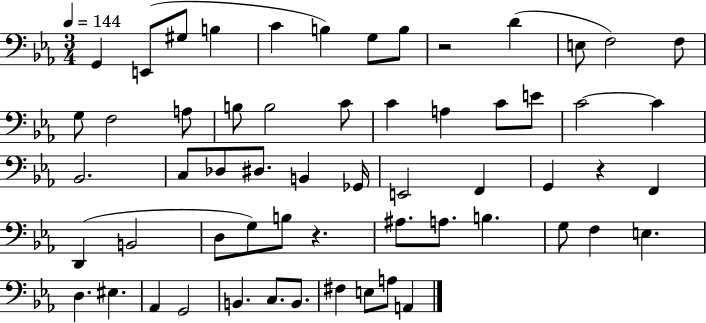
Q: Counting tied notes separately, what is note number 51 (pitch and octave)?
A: C3